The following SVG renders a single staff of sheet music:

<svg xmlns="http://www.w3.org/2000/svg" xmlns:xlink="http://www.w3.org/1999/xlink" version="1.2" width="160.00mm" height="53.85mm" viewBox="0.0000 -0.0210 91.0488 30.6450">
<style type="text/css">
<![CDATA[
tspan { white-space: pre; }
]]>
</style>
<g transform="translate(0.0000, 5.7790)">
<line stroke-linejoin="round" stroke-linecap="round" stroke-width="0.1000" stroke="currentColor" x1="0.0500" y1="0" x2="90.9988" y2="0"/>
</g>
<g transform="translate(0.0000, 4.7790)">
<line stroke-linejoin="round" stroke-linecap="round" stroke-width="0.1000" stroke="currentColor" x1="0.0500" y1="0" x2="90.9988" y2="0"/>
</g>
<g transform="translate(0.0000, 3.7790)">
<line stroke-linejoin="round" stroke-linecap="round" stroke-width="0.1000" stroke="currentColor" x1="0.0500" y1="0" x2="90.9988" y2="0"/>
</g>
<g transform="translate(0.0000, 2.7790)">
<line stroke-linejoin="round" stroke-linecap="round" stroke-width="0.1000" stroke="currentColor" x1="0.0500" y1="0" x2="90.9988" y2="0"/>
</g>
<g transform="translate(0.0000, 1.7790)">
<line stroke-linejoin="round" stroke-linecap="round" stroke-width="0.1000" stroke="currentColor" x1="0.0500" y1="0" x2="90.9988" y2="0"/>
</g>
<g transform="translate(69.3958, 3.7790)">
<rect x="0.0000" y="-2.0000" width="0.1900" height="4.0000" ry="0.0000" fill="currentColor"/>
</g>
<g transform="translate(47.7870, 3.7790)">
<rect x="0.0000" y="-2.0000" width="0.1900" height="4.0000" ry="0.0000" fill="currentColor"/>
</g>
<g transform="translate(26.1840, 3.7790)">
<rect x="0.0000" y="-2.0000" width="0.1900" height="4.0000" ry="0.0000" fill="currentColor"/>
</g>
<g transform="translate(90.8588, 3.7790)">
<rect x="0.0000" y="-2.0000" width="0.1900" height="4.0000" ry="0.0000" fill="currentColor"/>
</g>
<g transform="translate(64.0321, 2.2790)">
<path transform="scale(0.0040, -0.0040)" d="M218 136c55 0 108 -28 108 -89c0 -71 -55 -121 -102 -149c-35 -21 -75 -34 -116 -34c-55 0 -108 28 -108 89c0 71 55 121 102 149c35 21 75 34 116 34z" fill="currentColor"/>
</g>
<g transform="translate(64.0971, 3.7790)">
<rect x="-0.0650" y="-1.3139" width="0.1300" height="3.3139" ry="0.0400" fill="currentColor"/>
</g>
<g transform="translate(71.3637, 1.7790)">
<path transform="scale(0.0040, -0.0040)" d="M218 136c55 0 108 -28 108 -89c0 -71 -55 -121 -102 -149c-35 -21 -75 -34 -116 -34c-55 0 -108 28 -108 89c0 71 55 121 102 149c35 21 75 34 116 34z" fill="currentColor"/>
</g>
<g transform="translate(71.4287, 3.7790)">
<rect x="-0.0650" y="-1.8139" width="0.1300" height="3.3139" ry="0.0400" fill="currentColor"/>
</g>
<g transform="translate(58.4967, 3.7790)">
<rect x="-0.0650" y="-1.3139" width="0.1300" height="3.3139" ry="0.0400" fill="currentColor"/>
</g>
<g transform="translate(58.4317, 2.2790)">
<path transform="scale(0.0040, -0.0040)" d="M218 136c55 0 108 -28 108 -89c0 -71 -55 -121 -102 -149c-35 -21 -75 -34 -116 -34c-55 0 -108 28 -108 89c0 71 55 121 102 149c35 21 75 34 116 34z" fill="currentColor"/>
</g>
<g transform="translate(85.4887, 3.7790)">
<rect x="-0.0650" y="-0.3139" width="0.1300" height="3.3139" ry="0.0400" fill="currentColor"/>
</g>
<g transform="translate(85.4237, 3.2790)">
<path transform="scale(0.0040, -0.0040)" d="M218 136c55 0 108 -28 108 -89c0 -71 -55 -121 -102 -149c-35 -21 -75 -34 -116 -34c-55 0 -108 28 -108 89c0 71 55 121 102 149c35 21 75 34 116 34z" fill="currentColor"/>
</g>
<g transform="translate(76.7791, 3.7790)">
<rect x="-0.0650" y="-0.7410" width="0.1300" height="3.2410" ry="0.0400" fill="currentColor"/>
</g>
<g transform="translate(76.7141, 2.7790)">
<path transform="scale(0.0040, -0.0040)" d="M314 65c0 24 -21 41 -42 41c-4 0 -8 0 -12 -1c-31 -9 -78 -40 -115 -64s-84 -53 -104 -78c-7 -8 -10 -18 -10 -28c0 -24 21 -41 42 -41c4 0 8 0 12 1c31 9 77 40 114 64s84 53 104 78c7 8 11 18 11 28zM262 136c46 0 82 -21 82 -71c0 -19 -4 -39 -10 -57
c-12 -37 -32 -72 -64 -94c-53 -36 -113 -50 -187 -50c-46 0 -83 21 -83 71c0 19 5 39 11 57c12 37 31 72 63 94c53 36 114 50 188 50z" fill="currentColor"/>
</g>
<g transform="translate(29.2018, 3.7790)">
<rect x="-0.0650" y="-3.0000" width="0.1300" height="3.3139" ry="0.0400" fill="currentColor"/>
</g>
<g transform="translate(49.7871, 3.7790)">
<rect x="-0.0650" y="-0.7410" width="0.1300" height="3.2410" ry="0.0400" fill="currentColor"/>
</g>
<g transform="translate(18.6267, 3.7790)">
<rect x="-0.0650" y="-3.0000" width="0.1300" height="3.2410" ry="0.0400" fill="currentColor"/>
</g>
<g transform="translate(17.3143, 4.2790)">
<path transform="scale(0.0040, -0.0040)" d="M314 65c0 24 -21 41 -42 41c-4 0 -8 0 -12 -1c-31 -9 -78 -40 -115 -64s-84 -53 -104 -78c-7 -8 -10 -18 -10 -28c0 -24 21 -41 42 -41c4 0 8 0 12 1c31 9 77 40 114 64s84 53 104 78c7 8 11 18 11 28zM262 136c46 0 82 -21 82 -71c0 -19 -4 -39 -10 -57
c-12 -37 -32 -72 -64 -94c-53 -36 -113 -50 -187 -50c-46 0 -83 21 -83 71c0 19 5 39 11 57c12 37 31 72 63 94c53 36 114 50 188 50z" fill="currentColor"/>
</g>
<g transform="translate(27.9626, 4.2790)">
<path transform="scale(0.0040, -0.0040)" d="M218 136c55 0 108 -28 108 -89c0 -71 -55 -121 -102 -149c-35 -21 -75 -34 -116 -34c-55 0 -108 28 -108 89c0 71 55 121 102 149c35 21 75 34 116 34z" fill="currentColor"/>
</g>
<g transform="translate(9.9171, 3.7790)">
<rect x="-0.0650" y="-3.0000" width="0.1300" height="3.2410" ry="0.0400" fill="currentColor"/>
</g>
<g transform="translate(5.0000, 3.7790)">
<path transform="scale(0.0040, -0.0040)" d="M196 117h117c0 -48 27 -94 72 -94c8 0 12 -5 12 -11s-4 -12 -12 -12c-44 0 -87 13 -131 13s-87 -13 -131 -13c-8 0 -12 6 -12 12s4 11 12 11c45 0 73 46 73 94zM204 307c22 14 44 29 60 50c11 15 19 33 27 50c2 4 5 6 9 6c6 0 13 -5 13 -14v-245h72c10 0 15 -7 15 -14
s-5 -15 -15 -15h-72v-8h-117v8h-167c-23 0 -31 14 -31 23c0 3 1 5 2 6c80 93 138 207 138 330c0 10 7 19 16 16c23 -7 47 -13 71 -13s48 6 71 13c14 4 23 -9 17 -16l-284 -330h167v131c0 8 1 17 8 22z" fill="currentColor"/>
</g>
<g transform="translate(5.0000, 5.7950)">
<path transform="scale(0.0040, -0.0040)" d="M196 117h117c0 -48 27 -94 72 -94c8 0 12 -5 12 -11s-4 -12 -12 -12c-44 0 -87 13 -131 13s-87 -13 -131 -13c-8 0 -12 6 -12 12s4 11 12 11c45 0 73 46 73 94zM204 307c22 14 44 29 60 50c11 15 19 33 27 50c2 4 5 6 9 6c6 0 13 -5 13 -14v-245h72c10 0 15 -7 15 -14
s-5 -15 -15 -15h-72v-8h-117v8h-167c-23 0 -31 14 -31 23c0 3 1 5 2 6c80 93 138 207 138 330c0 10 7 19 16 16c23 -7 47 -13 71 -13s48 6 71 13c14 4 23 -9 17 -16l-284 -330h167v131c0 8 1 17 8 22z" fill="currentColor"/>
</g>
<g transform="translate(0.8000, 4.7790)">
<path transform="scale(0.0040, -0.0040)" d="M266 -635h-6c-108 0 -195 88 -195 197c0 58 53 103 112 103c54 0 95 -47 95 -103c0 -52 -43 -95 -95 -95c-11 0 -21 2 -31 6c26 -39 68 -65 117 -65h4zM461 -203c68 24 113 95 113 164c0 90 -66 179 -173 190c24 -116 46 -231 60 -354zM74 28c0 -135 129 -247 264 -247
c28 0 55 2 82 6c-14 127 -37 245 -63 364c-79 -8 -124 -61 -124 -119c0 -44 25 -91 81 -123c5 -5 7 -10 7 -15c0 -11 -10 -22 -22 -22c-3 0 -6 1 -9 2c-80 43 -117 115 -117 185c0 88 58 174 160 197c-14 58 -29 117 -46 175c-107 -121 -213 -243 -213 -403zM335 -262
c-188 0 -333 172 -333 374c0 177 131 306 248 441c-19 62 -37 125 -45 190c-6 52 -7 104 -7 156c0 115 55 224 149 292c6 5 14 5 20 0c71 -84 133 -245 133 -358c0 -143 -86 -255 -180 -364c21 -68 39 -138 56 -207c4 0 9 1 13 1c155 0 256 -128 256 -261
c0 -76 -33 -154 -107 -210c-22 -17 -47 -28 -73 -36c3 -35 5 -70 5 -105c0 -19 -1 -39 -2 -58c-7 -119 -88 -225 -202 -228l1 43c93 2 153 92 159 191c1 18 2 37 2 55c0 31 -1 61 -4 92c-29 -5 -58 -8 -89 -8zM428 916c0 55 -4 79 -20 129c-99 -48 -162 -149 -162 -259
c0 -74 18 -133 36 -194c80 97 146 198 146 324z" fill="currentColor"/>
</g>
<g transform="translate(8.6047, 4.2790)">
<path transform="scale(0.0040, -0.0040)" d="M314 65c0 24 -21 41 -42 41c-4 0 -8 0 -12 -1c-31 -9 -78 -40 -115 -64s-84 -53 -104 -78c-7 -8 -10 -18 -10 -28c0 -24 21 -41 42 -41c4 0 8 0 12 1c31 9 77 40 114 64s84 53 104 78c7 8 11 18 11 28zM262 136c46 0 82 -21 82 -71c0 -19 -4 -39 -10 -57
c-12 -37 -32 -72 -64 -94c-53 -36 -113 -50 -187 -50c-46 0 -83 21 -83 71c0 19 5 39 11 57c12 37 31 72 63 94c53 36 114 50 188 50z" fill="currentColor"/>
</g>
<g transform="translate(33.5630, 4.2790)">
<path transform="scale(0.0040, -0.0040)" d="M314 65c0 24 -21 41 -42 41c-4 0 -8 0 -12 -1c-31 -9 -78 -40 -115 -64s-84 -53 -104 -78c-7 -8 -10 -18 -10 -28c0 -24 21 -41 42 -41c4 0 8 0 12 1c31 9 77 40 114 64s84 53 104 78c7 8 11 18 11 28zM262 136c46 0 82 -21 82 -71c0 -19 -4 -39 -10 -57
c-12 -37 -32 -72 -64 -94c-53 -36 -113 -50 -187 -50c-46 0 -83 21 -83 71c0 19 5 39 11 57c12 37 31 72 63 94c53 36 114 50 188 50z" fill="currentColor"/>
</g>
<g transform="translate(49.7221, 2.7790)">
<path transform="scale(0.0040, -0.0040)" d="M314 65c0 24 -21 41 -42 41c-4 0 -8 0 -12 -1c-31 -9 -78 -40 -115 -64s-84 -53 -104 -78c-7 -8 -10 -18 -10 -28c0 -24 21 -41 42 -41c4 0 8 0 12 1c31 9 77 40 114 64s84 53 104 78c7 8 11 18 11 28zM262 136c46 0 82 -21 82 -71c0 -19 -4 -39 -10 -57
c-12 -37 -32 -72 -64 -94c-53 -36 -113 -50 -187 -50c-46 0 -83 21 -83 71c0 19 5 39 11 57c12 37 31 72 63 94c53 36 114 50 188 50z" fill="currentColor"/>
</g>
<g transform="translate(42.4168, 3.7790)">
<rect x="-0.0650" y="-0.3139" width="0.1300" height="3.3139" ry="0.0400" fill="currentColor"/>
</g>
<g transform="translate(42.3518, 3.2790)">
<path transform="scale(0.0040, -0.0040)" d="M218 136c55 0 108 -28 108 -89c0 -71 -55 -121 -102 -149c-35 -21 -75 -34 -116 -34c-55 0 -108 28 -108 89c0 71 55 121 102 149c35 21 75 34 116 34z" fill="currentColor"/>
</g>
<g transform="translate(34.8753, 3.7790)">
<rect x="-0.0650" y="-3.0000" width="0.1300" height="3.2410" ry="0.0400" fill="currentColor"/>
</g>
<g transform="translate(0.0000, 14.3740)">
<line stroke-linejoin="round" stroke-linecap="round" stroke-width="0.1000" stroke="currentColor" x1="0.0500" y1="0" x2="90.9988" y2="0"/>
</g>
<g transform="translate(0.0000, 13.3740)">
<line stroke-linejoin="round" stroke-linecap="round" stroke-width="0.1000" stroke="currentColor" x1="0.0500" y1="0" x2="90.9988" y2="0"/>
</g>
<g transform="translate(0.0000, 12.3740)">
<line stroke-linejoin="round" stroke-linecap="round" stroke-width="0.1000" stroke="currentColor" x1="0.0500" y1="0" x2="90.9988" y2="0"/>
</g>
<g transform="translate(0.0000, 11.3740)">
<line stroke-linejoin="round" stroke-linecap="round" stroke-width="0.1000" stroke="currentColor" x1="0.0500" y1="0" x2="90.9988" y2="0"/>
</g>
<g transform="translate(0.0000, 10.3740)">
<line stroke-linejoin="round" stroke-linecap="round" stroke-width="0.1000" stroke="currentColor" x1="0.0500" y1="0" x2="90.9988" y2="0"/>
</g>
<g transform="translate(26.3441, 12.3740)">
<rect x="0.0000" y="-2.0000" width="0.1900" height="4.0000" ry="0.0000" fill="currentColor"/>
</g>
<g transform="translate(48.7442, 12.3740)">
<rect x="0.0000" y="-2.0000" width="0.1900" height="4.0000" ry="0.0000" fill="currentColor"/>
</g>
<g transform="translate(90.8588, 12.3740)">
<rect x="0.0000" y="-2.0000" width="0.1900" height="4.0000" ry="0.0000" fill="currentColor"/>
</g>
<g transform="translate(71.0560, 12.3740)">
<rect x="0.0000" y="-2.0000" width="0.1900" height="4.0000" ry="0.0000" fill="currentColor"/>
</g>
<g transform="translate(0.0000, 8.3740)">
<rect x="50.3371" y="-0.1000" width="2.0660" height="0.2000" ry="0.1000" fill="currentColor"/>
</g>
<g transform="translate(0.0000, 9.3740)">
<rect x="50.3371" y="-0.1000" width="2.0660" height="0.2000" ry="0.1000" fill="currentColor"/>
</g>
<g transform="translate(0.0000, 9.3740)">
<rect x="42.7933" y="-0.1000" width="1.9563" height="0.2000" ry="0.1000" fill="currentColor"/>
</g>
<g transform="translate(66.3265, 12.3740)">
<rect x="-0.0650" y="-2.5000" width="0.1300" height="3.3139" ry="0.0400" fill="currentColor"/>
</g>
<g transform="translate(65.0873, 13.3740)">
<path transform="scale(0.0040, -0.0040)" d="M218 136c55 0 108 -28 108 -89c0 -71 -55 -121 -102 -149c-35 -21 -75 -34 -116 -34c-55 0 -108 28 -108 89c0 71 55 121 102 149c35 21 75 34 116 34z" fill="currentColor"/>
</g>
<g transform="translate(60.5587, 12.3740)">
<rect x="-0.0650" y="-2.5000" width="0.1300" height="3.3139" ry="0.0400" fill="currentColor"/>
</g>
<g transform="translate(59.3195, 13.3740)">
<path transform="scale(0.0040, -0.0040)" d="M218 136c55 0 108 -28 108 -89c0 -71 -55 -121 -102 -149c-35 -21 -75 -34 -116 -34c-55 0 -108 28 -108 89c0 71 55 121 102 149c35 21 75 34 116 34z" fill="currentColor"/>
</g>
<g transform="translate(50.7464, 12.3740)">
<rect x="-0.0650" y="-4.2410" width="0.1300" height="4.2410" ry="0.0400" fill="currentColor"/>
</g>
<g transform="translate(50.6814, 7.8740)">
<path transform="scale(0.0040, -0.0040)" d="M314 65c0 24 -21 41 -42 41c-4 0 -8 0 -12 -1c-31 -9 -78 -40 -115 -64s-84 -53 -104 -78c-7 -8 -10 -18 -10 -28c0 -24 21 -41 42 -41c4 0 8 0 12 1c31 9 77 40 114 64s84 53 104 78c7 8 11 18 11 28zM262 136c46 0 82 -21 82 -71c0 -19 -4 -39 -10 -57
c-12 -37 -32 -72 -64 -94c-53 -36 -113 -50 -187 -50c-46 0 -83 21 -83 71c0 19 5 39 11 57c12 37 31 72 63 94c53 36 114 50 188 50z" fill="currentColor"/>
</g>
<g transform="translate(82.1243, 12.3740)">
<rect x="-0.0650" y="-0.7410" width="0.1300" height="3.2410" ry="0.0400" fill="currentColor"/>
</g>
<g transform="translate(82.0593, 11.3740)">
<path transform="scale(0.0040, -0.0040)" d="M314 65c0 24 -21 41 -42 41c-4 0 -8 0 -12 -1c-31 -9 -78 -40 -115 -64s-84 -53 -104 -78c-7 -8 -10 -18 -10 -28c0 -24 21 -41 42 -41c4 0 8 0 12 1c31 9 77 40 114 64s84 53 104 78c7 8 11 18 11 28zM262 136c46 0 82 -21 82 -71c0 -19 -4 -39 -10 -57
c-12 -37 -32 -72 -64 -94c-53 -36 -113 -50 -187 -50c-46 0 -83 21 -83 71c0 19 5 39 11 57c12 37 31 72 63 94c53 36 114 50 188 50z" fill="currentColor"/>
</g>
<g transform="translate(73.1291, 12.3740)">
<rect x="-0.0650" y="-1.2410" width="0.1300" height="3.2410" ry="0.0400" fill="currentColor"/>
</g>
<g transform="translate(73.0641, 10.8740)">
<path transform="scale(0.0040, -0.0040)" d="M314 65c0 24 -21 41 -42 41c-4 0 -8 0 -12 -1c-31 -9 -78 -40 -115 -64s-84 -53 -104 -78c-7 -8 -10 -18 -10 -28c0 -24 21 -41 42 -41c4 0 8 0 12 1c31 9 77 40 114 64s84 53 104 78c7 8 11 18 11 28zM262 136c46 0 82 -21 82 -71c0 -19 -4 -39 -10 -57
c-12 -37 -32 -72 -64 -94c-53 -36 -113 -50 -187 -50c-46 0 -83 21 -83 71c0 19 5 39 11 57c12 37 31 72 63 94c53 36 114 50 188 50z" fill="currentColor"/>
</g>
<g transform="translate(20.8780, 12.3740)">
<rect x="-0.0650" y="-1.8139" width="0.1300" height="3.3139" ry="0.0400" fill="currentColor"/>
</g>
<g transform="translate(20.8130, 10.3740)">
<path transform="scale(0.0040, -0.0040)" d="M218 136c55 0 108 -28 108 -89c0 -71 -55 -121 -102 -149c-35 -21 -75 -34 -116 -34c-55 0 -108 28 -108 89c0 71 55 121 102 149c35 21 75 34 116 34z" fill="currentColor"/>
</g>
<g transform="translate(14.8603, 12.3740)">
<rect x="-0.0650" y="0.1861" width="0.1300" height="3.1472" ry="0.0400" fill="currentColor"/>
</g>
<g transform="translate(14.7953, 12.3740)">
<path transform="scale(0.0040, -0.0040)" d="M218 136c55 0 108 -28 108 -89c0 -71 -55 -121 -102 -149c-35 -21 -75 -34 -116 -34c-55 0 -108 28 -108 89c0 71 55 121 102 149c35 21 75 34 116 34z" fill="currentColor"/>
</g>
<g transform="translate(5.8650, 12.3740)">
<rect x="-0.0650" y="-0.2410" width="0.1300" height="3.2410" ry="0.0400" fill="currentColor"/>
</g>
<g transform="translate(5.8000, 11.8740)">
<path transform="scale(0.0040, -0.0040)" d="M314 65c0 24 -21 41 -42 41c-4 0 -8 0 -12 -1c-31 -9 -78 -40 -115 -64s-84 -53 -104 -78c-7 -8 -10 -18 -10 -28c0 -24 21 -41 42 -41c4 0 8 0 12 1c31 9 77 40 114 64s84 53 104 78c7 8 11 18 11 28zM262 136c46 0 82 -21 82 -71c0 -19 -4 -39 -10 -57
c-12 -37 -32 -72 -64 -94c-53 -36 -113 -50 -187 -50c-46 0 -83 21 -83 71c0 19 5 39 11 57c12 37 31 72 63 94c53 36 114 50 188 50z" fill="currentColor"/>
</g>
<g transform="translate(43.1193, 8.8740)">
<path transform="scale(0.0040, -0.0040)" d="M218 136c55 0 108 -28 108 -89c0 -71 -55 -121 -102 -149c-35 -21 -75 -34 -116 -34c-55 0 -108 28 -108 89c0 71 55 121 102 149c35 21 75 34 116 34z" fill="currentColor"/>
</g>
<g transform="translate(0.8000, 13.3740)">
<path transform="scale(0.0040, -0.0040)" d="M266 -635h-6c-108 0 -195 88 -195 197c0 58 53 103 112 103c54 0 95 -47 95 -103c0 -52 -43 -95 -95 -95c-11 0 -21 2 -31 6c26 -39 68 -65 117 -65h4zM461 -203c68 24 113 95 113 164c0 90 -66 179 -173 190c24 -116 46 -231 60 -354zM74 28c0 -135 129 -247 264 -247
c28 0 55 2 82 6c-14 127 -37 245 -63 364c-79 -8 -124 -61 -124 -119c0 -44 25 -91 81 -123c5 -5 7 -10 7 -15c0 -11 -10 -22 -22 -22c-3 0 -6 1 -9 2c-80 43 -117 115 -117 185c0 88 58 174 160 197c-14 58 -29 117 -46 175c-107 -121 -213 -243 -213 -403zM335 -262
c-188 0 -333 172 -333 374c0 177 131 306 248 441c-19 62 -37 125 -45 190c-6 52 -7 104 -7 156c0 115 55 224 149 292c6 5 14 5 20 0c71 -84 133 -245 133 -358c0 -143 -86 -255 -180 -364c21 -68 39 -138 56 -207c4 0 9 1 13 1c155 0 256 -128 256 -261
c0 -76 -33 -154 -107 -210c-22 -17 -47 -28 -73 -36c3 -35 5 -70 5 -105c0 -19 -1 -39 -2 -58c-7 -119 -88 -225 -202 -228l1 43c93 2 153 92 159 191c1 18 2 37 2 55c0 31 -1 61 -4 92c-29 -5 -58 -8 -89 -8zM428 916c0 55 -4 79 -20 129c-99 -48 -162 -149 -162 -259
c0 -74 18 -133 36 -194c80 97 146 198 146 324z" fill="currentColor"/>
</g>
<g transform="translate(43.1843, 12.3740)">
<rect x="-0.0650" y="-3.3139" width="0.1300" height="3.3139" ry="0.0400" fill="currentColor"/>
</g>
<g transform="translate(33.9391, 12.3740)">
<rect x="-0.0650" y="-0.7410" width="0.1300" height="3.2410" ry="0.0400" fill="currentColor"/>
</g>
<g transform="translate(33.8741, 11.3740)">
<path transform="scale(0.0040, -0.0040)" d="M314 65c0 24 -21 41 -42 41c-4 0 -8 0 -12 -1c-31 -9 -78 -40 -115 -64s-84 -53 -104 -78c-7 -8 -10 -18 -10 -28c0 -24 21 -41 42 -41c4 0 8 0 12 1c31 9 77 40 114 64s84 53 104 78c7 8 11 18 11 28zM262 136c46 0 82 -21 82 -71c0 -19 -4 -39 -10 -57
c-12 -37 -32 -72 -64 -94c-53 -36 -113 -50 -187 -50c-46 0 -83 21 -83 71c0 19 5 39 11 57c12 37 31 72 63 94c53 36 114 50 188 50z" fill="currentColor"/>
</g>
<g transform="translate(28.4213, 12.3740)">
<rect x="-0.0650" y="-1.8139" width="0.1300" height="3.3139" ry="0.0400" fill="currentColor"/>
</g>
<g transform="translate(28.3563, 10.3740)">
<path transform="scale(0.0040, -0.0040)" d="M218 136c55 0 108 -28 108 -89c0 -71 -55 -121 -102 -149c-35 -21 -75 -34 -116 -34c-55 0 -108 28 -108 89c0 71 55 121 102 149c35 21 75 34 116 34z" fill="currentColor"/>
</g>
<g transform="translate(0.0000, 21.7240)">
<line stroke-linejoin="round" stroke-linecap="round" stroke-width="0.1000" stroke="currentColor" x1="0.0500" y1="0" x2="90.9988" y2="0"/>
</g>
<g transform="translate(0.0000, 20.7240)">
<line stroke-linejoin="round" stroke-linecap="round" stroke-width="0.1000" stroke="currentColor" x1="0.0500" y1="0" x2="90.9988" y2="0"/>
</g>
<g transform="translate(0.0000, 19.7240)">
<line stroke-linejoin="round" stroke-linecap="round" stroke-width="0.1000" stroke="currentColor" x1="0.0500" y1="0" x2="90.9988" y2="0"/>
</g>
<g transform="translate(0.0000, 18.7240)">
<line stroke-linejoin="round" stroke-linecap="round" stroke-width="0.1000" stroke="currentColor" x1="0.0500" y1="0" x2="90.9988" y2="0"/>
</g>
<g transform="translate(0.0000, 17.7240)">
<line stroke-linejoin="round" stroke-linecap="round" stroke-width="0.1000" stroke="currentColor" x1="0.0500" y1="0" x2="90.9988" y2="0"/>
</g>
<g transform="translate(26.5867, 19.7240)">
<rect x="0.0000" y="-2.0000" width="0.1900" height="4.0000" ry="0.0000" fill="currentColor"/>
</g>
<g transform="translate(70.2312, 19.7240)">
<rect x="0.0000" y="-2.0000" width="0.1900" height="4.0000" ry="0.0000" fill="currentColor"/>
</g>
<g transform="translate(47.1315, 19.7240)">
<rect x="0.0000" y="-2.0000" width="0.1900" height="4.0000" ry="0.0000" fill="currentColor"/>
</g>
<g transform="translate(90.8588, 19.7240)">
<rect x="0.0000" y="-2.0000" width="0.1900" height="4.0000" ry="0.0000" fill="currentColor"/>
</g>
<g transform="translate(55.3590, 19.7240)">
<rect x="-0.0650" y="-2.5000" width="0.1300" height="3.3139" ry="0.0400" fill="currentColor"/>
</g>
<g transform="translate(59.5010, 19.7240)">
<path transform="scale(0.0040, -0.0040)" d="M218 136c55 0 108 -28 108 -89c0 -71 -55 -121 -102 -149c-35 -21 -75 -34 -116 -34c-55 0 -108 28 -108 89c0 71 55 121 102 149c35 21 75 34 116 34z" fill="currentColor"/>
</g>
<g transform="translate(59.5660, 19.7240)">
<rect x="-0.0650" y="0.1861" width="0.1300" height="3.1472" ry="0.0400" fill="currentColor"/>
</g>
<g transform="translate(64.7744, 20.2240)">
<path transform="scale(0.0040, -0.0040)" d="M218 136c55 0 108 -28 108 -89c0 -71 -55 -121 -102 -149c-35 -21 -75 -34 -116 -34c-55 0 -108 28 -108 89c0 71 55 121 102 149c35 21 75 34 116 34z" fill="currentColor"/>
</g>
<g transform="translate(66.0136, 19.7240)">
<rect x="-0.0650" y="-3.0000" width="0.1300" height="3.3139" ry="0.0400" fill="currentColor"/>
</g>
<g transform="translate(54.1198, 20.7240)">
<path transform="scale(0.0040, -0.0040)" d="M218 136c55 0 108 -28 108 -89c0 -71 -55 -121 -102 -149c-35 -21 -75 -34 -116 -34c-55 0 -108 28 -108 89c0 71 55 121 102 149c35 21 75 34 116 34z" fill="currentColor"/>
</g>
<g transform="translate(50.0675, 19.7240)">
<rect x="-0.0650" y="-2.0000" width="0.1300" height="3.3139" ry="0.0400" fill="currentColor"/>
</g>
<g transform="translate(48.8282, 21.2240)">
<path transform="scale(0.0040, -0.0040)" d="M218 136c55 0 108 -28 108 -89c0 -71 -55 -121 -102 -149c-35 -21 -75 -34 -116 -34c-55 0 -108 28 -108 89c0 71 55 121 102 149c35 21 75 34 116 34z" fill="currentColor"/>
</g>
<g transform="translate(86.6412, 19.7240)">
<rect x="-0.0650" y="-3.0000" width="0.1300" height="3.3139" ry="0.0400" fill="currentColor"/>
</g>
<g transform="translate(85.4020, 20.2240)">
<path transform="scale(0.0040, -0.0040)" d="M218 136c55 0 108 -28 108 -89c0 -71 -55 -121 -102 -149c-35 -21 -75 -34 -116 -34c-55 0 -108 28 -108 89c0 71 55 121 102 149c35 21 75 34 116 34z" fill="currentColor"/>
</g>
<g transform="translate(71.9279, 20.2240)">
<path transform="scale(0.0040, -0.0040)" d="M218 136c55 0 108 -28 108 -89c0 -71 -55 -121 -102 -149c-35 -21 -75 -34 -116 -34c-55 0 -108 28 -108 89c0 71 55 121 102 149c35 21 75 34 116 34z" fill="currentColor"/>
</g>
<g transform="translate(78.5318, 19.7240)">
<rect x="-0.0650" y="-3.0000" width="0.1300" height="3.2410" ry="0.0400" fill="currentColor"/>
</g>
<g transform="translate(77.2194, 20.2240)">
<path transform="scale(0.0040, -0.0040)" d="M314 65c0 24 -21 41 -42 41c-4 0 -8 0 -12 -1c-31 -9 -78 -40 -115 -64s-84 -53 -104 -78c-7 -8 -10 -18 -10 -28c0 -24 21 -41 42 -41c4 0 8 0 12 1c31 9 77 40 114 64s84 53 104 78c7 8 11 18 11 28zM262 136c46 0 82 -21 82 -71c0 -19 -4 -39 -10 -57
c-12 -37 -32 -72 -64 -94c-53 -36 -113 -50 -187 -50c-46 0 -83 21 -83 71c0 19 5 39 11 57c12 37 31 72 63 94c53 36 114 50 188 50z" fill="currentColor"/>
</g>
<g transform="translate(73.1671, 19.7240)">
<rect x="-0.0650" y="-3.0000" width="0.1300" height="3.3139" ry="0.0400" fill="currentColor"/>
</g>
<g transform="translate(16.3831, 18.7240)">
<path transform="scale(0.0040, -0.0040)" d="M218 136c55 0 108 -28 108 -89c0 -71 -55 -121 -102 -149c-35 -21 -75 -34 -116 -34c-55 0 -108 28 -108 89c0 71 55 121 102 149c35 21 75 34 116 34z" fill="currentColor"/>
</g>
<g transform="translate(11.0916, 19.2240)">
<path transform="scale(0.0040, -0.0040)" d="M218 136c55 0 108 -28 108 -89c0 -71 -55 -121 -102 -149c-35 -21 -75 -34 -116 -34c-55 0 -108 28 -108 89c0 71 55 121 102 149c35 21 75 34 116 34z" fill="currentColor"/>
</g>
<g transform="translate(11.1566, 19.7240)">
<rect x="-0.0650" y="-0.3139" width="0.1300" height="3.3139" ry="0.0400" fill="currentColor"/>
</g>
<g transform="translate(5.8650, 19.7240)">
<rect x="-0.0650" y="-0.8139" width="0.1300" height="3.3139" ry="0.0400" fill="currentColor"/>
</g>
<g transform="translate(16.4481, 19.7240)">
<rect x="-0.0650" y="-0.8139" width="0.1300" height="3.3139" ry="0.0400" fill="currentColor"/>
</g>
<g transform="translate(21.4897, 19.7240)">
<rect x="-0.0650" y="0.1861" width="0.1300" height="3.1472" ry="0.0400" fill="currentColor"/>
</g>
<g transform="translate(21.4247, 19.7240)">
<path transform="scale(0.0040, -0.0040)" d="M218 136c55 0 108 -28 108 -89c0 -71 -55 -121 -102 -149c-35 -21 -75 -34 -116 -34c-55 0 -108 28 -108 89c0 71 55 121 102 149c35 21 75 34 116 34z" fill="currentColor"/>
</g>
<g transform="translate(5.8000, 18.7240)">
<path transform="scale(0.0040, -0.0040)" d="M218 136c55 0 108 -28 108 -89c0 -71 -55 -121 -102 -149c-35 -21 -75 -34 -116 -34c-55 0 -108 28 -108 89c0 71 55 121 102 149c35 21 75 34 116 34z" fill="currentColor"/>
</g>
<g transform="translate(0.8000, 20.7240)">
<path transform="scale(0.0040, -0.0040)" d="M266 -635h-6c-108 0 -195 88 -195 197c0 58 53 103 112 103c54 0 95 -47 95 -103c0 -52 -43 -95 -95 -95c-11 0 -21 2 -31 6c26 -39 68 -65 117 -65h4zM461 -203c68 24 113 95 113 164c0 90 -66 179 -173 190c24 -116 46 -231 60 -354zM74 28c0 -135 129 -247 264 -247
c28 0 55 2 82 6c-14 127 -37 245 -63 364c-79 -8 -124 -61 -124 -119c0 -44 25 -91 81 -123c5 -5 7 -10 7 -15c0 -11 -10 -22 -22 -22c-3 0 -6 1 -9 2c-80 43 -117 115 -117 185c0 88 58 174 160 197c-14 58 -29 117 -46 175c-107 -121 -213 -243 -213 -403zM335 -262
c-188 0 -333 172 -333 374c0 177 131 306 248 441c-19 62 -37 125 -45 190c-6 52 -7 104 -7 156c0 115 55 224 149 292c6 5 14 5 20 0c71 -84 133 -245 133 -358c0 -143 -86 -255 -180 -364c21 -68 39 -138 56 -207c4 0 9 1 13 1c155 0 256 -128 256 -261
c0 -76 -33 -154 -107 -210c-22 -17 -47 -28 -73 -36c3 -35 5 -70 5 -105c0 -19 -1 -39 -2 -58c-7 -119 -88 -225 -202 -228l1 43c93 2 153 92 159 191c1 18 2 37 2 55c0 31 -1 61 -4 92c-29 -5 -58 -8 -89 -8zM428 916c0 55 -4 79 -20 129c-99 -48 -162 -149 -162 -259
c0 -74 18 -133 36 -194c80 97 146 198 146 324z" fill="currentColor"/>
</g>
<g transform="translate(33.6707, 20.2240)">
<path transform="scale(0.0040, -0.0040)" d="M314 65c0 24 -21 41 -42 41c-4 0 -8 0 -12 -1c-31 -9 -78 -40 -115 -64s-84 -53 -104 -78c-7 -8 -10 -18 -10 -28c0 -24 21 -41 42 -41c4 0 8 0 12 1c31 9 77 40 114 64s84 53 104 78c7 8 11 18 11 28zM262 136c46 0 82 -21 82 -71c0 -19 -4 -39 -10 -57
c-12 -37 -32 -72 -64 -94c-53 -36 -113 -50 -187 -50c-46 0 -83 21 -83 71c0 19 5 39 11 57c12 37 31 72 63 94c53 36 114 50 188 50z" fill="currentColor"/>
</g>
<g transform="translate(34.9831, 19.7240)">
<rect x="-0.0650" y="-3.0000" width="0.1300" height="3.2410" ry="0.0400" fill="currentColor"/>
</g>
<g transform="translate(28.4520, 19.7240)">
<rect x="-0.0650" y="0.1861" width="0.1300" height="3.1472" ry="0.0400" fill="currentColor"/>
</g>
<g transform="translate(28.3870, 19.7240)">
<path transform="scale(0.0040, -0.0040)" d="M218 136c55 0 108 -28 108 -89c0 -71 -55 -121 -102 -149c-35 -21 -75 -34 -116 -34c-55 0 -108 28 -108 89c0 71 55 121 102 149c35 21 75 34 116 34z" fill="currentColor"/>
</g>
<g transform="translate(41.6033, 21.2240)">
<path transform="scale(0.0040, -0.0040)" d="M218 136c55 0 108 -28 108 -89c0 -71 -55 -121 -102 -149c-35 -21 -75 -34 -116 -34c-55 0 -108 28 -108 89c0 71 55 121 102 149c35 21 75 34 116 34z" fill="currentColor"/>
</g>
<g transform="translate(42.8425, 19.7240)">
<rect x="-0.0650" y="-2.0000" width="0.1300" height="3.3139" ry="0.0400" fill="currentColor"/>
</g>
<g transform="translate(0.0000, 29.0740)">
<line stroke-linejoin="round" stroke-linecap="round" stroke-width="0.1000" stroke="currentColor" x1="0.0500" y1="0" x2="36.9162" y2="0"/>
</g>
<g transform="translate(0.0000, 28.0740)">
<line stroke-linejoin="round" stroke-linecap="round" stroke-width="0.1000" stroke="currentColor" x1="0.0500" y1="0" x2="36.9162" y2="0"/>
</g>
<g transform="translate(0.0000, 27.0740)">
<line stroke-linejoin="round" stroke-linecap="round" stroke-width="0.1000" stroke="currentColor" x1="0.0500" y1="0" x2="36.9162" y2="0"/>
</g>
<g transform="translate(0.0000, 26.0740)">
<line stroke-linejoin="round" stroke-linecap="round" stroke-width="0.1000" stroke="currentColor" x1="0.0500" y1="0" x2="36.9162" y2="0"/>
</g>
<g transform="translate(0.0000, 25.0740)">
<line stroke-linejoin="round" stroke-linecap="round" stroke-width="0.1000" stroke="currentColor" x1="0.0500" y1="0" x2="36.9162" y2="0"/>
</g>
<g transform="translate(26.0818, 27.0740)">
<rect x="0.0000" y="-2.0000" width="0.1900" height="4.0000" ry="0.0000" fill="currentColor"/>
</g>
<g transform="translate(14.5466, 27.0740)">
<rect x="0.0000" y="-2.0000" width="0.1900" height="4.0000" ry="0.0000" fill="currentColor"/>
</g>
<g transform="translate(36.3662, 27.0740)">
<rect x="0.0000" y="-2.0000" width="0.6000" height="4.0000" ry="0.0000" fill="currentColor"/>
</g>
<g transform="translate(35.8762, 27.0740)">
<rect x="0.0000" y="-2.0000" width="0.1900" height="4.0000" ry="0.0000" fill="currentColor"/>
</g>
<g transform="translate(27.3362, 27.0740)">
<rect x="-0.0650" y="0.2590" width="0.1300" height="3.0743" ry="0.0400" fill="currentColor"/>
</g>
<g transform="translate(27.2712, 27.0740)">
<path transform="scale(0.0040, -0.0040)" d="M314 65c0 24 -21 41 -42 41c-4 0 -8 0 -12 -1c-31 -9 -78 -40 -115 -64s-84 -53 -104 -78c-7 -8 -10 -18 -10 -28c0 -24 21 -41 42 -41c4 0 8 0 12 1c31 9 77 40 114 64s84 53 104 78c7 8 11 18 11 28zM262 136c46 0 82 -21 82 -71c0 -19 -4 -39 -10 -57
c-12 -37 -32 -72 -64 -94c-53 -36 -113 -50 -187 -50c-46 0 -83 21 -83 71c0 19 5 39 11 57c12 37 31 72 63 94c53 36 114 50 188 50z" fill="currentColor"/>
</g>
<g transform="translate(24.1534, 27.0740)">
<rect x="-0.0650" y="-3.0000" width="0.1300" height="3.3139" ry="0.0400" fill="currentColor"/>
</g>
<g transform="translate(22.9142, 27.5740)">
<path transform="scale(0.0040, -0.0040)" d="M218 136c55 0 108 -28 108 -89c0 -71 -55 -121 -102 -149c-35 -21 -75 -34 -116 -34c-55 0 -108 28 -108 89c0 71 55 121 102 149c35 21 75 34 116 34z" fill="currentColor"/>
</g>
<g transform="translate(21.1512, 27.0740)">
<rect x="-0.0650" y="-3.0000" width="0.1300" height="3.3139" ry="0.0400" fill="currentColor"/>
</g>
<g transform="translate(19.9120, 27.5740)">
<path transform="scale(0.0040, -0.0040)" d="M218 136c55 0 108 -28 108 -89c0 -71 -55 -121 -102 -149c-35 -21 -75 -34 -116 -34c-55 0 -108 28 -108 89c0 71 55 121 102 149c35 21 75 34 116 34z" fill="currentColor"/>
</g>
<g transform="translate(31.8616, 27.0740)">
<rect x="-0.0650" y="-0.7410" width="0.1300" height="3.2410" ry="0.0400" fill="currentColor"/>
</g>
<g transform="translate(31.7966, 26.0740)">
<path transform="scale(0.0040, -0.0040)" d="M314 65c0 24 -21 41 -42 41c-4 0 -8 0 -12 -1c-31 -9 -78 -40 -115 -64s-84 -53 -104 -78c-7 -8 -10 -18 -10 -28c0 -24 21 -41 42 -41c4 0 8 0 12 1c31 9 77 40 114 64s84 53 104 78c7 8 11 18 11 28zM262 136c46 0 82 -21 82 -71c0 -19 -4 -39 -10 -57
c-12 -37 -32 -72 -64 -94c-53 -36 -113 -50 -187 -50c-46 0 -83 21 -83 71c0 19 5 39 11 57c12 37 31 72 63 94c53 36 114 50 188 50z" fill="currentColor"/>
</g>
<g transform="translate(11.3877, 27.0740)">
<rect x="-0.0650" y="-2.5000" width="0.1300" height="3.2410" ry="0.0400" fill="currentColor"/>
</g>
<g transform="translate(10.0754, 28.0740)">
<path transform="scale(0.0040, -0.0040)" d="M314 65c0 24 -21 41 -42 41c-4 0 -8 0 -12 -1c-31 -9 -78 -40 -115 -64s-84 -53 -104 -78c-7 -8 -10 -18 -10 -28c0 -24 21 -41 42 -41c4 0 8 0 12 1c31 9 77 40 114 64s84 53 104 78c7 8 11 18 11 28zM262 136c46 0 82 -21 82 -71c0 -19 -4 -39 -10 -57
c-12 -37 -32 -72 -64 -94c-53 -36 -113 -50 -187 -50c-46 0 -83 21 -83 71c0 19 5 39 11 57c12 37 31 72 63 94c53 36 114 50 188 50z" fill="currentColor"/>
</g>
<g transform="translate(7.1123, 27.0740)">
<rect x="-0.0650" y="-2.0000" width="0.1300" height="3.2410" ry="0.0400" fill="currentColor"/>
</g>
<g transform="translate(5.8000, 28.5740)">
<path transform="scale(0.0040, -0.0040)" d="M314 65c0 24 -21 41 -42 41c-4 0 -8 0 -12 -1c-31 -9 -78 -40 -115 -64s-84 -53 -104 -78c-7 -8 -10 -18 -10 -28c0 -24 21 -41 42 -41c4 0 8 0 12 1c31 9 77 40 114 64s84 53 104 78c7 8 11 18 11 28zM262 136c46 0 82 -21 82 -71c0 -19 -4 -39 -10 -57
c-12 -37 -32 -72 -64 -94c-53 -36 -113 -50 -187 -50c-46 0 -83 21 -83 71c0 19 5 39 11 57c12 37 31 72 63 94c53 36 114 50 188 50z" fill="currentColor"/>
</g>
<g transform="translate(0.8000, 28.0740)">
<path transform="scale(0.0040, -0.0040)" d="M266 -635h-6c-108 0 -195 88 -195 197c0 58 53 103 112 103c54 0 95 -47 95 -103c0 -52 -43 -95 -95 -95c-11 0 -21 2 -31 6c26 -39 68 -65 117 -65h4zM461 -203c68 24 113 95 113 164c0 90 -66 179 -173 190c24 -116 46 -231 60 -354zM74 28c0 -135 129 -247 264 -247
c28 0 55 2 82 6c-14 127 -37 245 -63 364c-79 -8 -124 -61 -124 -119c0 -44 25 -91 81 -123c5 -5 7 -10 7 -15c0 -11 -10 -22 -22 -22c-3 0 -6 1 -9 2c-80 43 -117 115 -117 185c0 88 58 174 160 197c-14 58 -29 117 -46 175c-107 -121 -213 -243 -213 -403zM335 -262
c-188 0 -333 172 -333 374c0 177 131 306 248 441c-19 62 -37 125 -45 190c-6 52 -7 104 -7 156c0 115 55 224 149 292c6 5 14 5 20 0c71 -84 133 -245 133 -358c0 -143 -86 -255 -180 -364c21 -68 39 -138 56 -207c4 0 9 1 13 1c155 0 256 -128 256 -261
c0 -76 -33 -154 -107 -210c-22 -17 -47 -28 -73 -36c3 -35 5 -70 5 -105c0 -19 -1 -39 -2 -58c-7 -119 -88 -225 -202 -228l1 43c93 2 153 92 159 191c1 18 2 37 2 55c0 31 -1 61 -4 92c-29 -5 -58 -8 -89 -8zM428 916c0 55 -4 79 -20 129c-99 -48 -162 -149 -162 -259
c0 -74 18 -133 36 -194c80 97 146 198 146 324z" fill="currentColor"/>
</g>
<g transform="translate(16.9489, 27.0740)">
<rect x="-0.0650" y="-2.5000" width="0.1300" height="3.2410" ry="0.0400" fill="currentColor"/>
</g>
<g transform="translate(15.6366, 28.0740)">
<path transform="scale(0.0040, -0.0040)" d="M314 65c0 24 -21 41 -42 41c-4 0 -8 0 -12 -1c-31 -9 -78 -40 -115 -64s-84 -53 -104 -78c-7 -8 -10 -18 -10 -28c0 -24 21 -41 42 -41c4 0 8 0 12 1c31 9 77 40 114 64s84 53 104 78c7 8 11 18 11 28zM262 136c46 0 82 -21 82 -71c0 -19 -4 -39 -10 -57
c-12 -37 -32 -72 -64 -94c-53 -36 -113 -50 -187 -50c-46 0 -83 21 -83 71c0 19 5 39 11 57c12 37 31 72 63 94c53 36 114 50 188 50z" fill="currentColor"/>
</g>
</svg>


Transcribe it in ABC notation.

X:1
T:
M:4/4
L:1/8
K:C
A4 A4 | A2 A4 c2 | d4 e2 e2 | f2 d4 c2 |
c4 B2 f2 | f2 d4 b2 | d'4 G2 G2 | e4 d4 |
d2 c2 d2 B2 | B2 A4 F2 | F2 G2 B2 A2 | A2 A4 A2 |
F4 G4 | G4 A2 A2 | B4 d4 |]